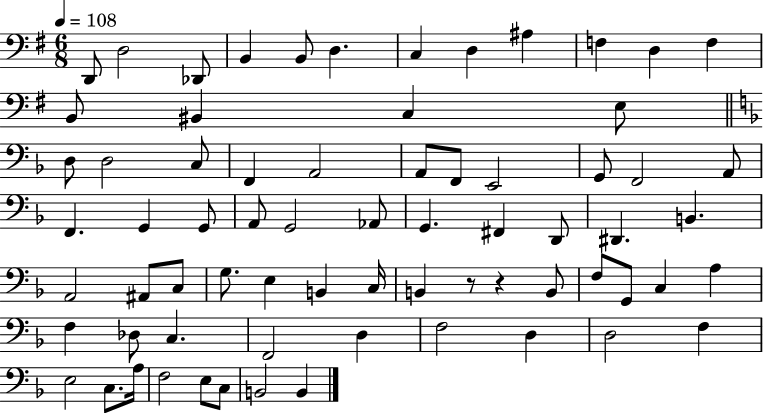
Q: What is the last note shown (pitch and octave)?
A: B2